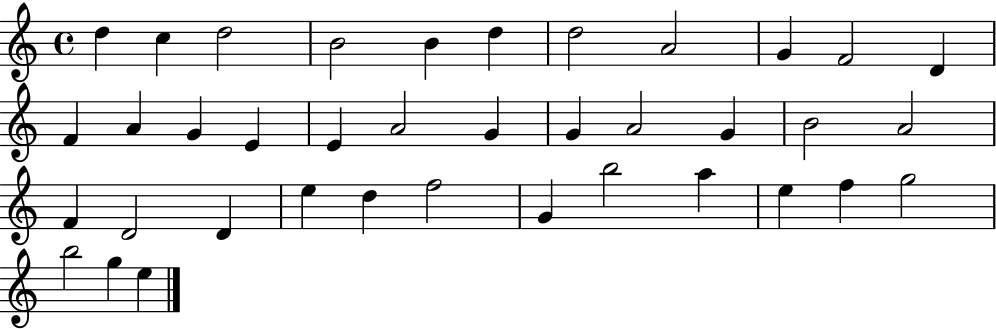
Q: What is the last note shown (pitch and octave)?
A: E5